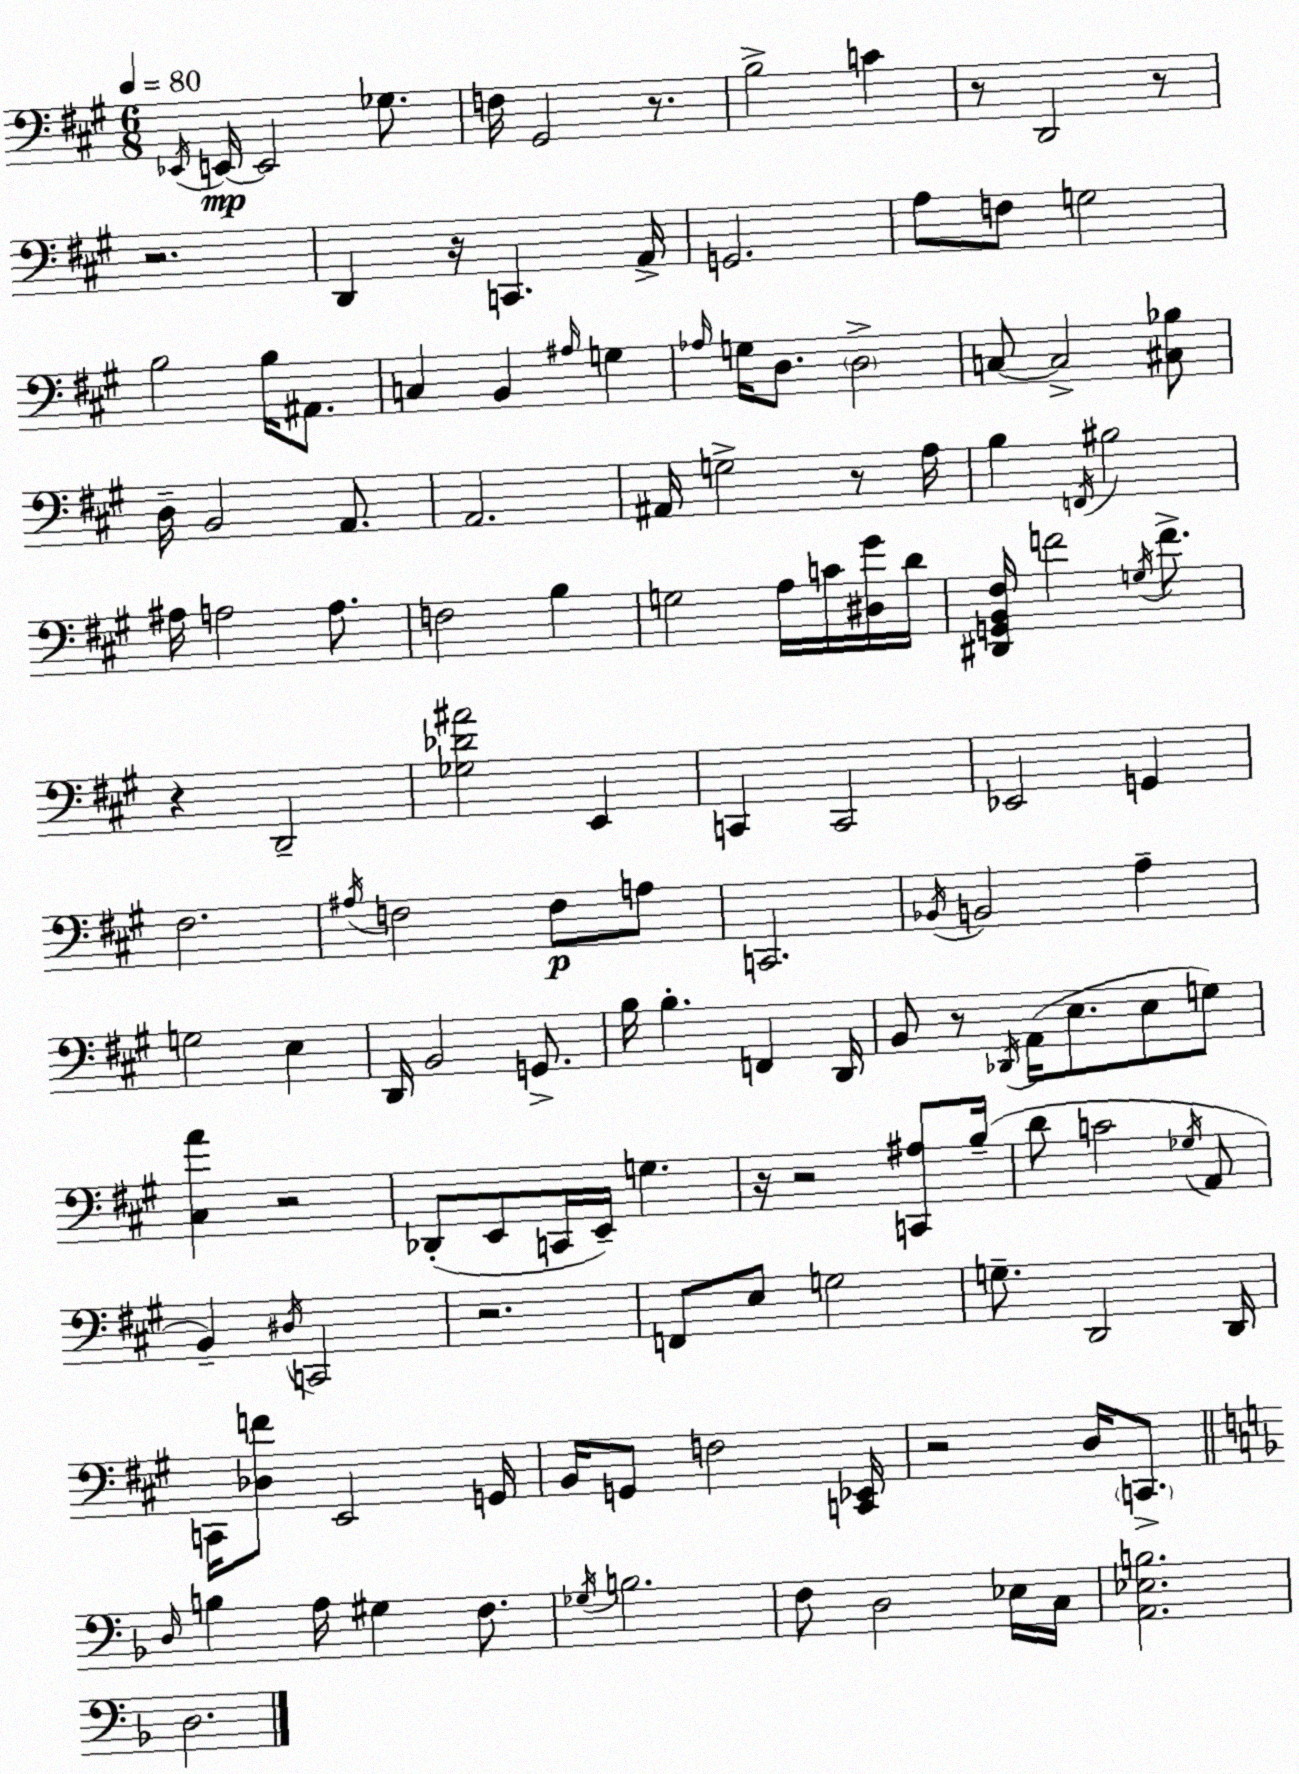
X:1
T:
M:6/8
L:1/8
Q:1/4=80
K:A clef=bass
{/_E,,/2} !mp!=E,,/2- =E,,4 _G,3/2 | =F,/2 G,,4 z3/2 | !accent!B,4 =C2 | z D,,4 z |
z6 | D,,2 z/2 =C,,3 !accent!A,,/2 | =G,,6 | A, =F, =G,4 |
B,4 B,/2 ^A,,3/2 | =C,2 B,,2 {^A,/2} =G,2 | {_A,/2} =G,/2 D,3/2 !accent!D,4 | =C,- !accent!=C,4 [^C,_B,] |
!tenuto!D,/2 B,,4 A,,3/2 | A,,6 | ^A,,/2 !accent!=G,4 z =A,/2 | B,2 {/=F,,/2} ^B,4 |
^A,/2 =A,4 =A,3/2 | =F,4 B,2 | =G,4 A,/2 =C/2 [^D,^G]/2 =D/2 | [^D,,=G,,B,,F,]/2 =F4 {/=G,/2} !accent!=F3/2 |
z2 !tenuto!D,,4 | [_G,_D^A]4 E,,2 | =C,,2 =C,,4 | _E,,4 =G,,2 |
F,6 | {/^A,/2} =F,4 !p!=F, =A, | =C,,6 | {/_B,,/2} =B,,4 !tenuto!A,2 |
=G,4 E,2 | D,,/2 B,,4 !accent!=G,,3/2 | B,/2 .B,3 =F,,2 D,,/2 | B,, z {/_D,,/2} (A,,/2 E,3/2 E, =G,) |
[C,A]2 z4 | (._D,, E,, =C,,/2 !tenuto!E,,/2) =G,3 | z/2 z4 [=C,,^A,] (!tenuto!B,/2 | D =C4 {/_G,/2} A,, |
!tenuto!B,,2) {/^D,/2} =C,,4 | z6 | =F,, E, =G,4 | !tenuto!=G,3/2 D,,4 D,,/2 |
=C,,/2 [_D,=F] E,,4 =G,,/2 | B,,/2 =G,, =F,4 [=C,,_E,,]/2 | z4 D,/2 !accent!=C,,3/2 ||
K:F clef=bass
{D,/2} =B,2 A,/2 ^G,2 F,3/2 | {/_G,/2} =B,6 | F, D,4 _E,/2 C,/2 | [A,,_E,=B,]6 |
D,6 |]